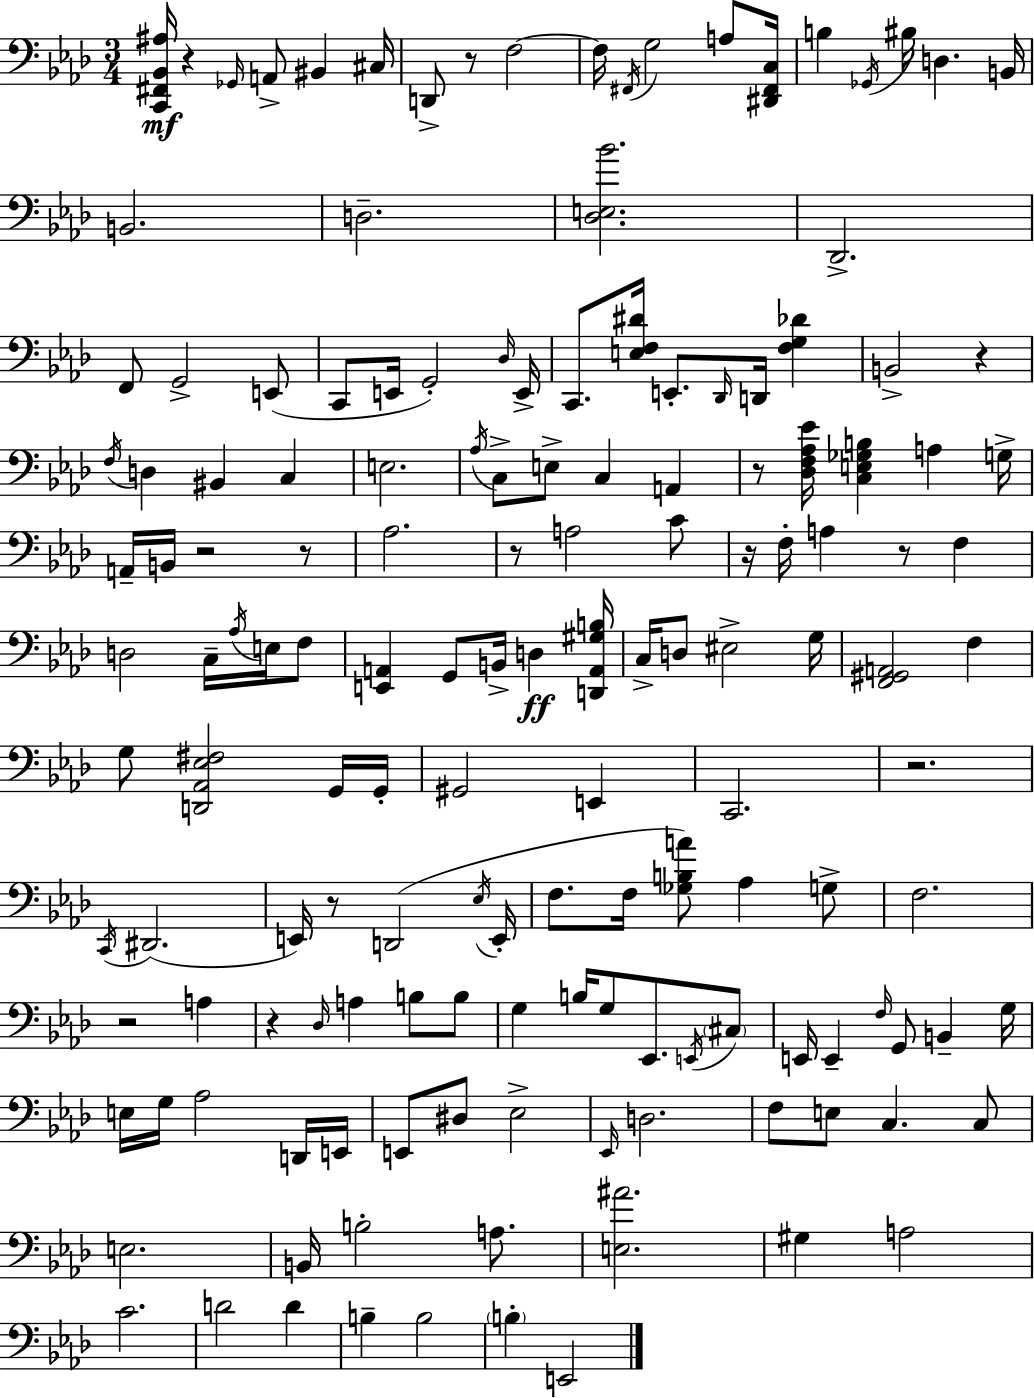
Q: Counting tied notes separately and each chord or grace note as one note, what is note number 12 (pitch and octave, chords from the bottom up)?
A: [D#2,F#2,C3]